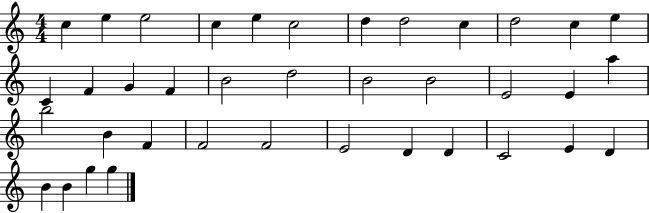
{
  \clef treble
  \numericTimeSignature
  \time 4/4
  \key c \major
  c''4 e''4 e''2 | c''4 e''4 c''2 | d''4 d''2 c''4 | d''2 c''4 e''4 | \break c'4 f'4 g'4 f'4 | b'2 d''2 | b'2 b'2 | e'2 e'4 a''4 | \break b''2 b'4 f'4 | f'2 f'2 | e'2 d'4 d'4 | c'2 e'4 d'4 | \break b'4 b'4 g''4 g''4 | \bar "|."
}